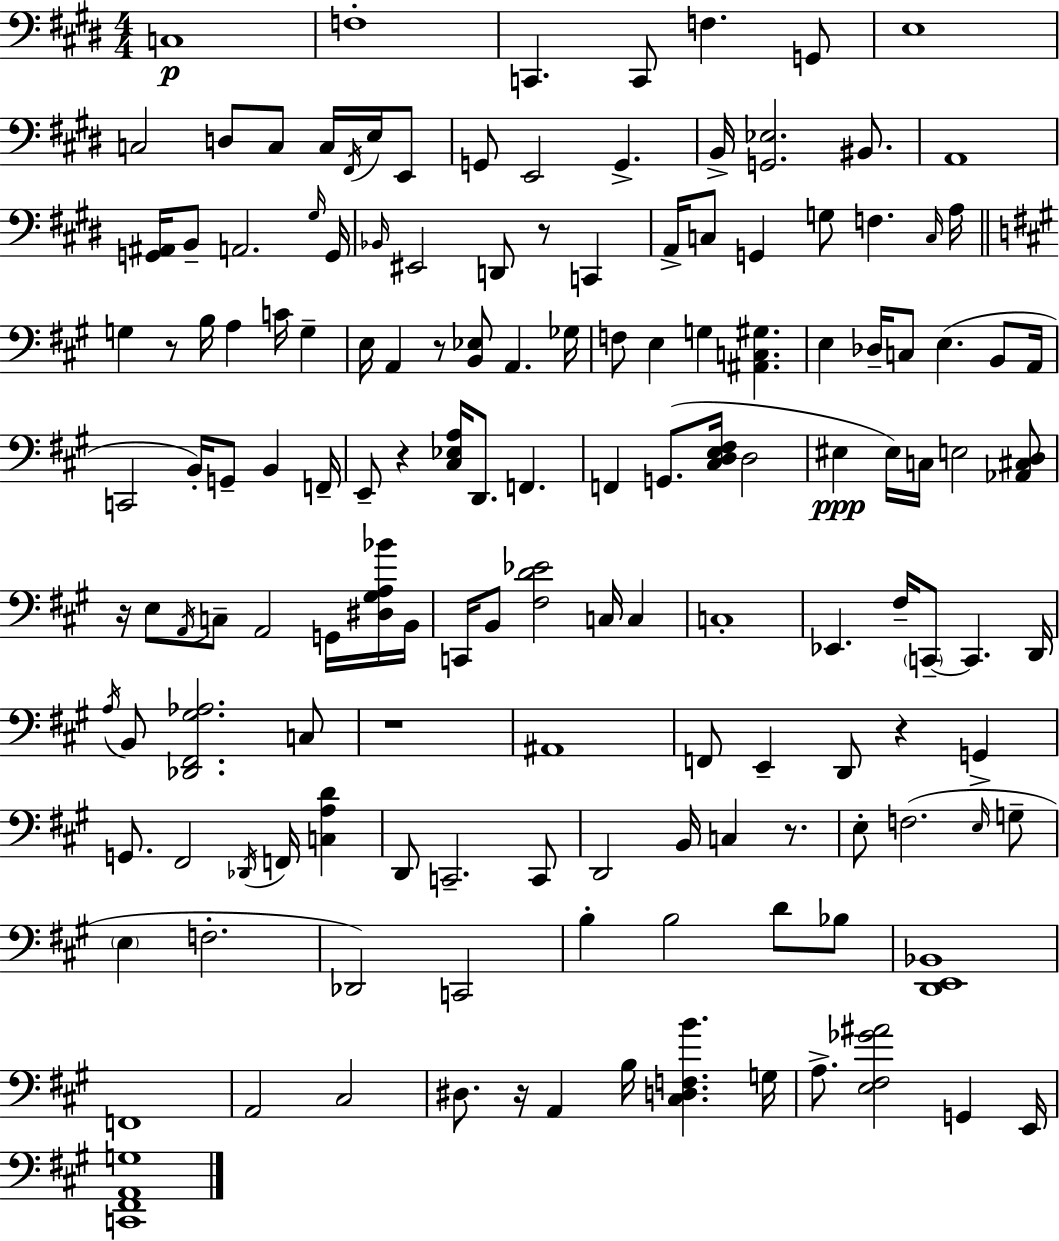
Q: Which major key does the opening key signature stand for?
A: E major